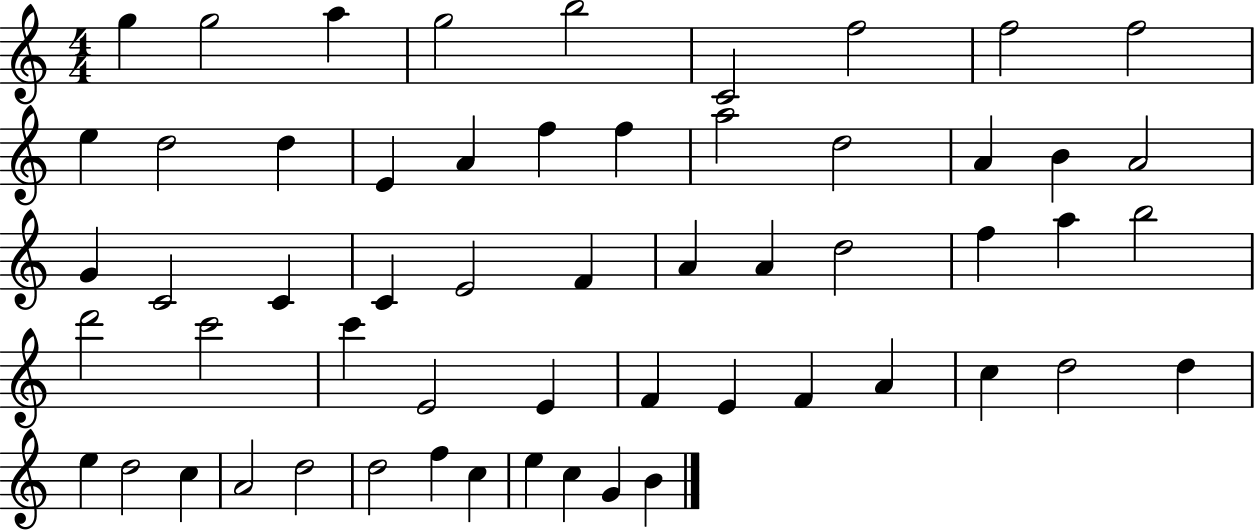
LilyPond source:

{
  \clef treble
  \numericTimeSignature
  \time 4/4
  \key c \major
  g''4 g''2 a''4 | g''2 b''2 | c'2 f''2 | f''2 f''2 | \break e''4 d''2 d''4 | e'4 a'4 f''4 f''4 | a''2 d''2 | a'4 b'4 a'2 | \break g'4 c'2 c'4 | c'4 e'2 f'4 | a'4 a'4 d''2 | f''4 a''4 b''2 | \break d'''2 c'''2 | c'''4 e'2 e'4 | f'4 e'4 f'4 a'4 | c''4 d''2 d''4 | \break e''4 d''2 c''4 | a'2 d''2 | d''2 f''4 c''4 | e''4 c''4 g'4 b'4 | \break \bar "|."
}